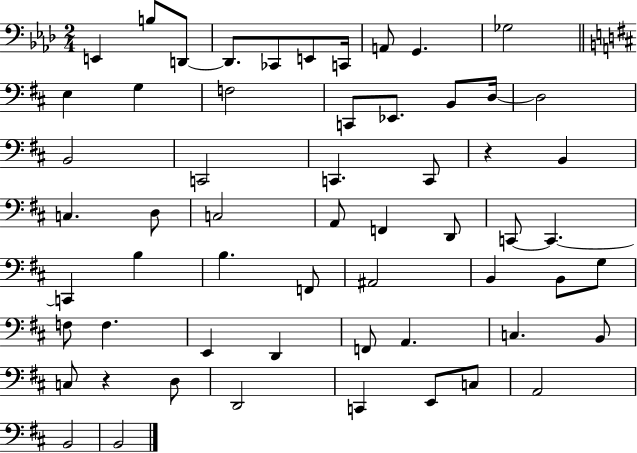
{
  \clef bass
  \numericTimeSignature
  \time 2/4
  \key aes \major
  e,4 b8 d,8~ | d,8. ces,8 e,8 c,16 | a,8 g,4. | ges2 | \break \bar "||" \break \key b \minor e4 g4 | f2 | c,8 ees,8. b,8 d16~ | d2 | \break b,2 | c,2 | c,4. c,8 | r4 b,4 | \break c4. d8 | c2 | a,8 f,4 d,8 | c,8~ c,4.~ | \break c,4 b4 | b4. f,8 | ais,2 | b,4 b,8 g8 | \break f8 f4. | e,4 d,4 | f,8 a,4. | c4. b,8 | \break c8 r4 d8 | d,2 | c,4 e,8 c8 | a,2 | \break b,2 | b,2 | \bar "|."
}